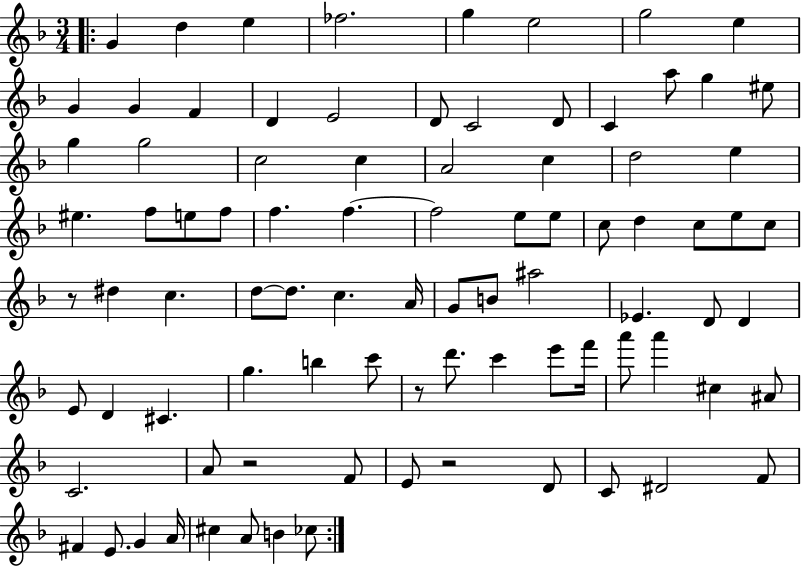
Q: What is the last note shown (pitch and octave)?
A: Cb5